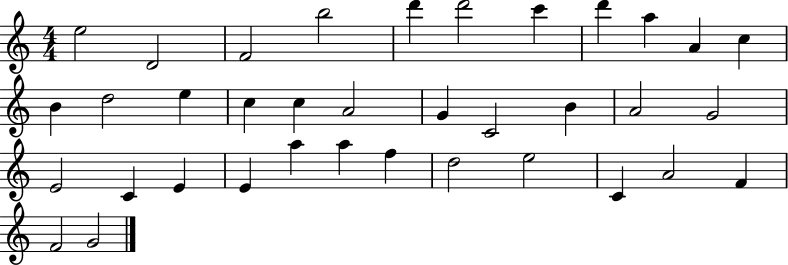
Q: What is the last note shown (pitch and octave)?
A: G4